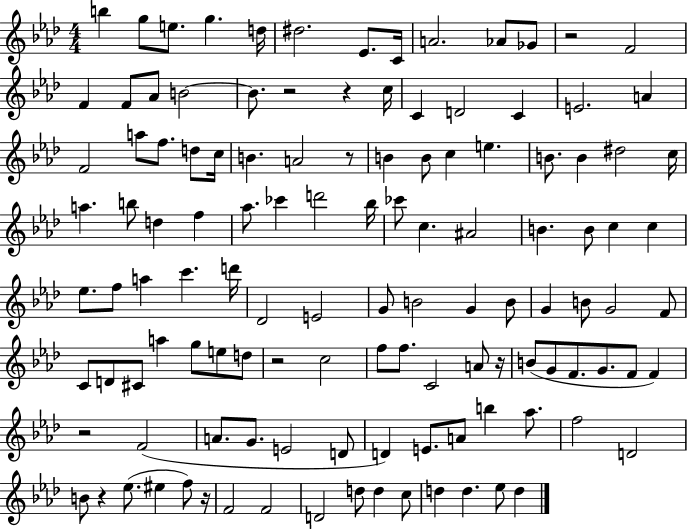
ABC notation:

X:1
T:
M:4/4
L:1/8
K:Ab
=b2 g =e3/2 g3 =d/2 | ^d6 E3/2 C/2 | =A6 _A _G | z4 F4 |
F2 F A =B4- | =B3/2 z4 z2 c/2 | C2 =D4 C2 | =E6 =A2 |
F4 =a f3/2 =d c/2 | =B3 =A4 z | =B2 =B c2 =e3 | =B3/2 =B2 ^d4 c/2 |
=a3 =b =d2 f2 | a3/2 _c'2 =d'4 b/2 | _c' =c3 ^A4 | =B3 =B c2 c2 |
e3/2 f =a2 c'3 =d'/2 | D4 =E4 | G =B4 G2 =B | G2 =B G4 F |
C =D ^C =a2 g =e =d | z4 c4 | f f3/2 C4 =A z/2 | (=B G F3/2 G3/2 F F2) |
z4 (F4 | =A3/2 G3/2 =E4 =D | =D2) =E3/2 =A =b2 _a3/2 | f4 =D4 |
=B z2 (e3/2 ^e2 f) z/2 | F4 F4 | =D4 =d =d2 c | =d2 =d3 e =d2 |]